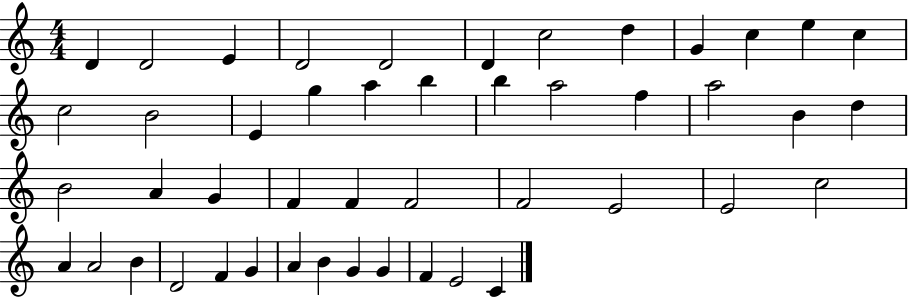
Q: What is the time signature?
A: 4/4